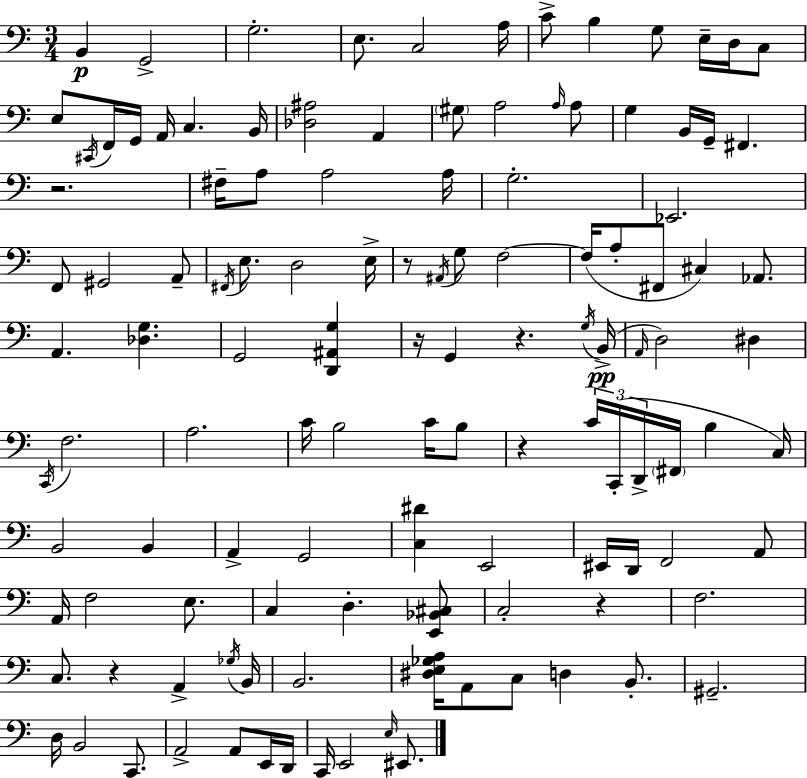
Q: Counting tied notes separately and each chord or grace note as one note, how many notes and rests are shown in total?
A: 120